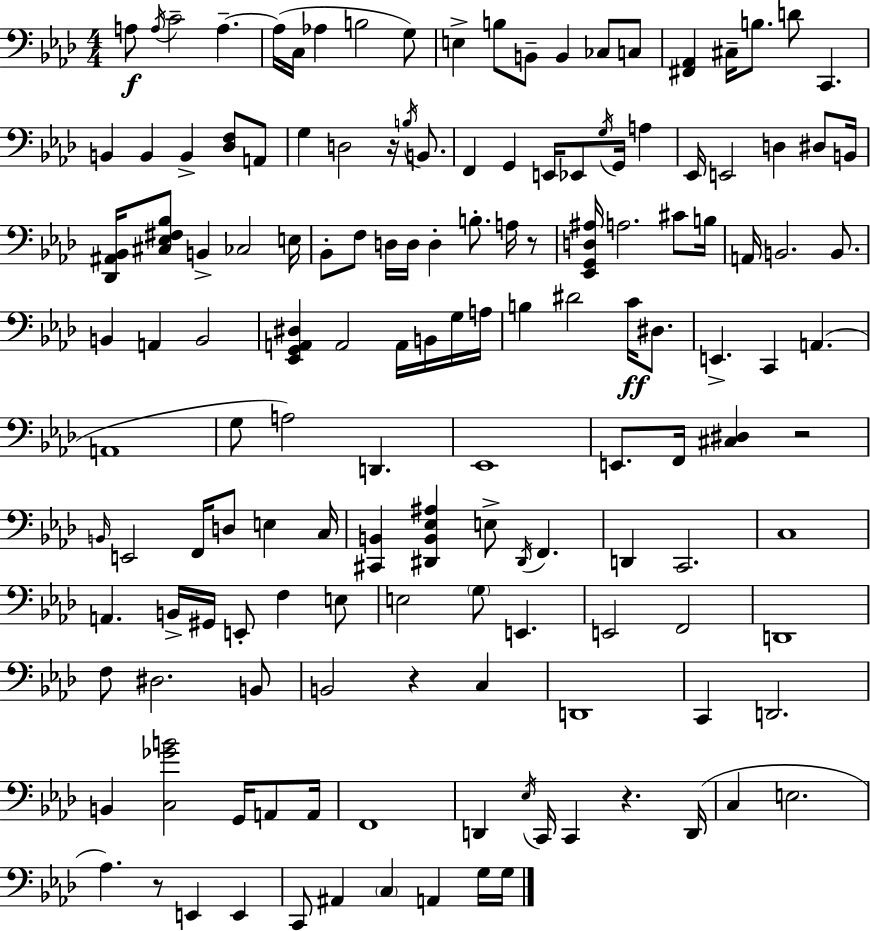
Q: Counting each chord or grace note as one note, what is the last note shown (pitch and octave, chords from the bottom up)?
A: G3